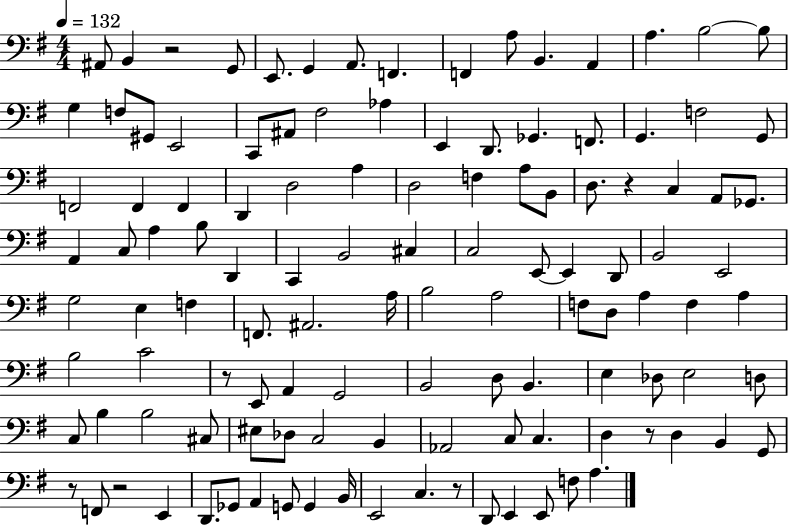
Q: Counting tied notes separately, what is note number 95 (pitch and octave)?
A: D3